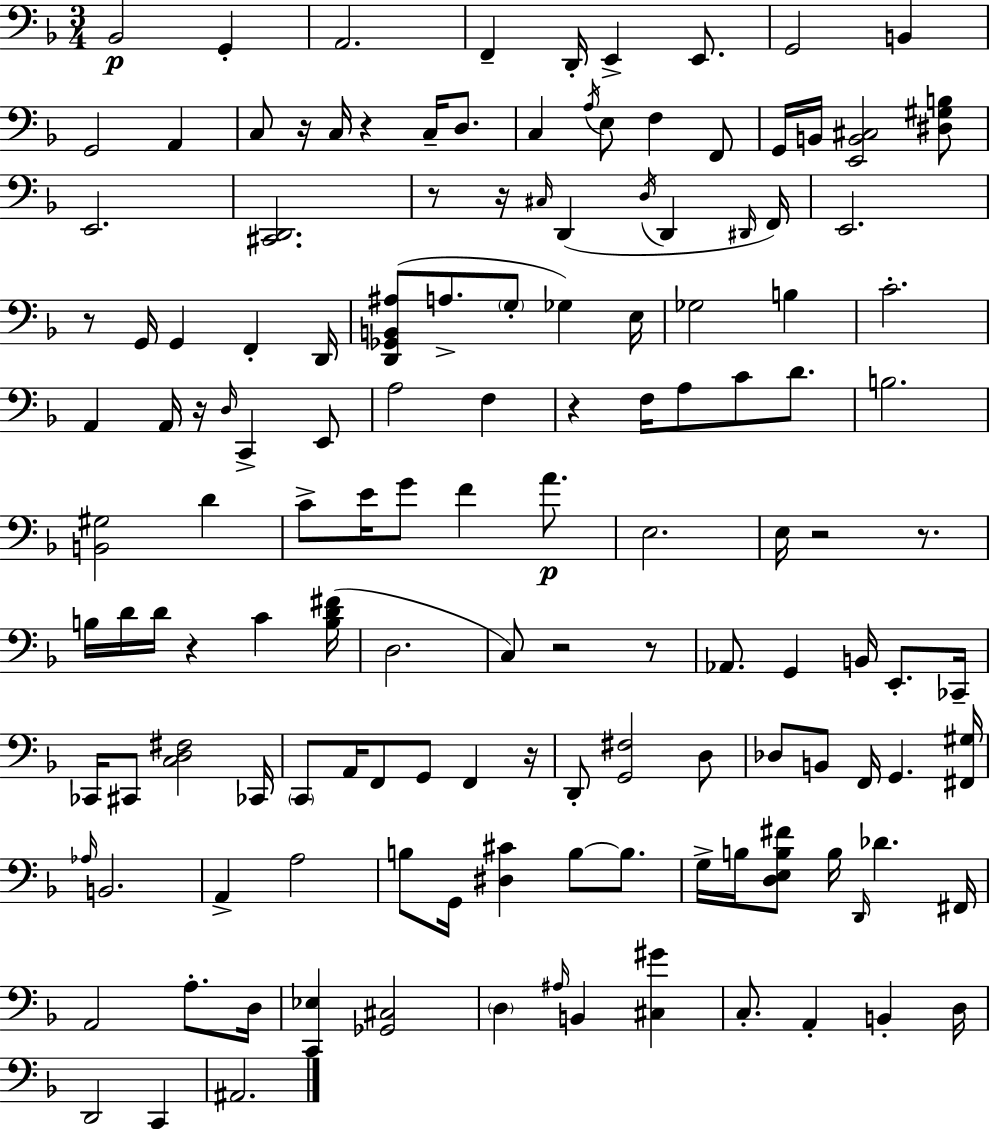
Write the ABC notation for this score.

X:1
T:
M:3/4
L:1/8
K:F clef=bass
!p!B,,4 .G,,2 | A,,6 | !tenuto!F,,2 .D,,/2 !accent!E,,2 E,,3/2 | G,,4 =B,,2 |
G,,4 A,,2 | C, z/2 C,/2 z2 !tenuto!C,/2 D,3/2 | C,2 {/A,/2} E, F,2 F,, | G,,/2 =B,,/2 [E,,=B,,^C,]4 [^D,^G,=B,] |
E,,6 | [^C,,D,,]6 | z z/2 {^C,/2} (D,,2 {/D,/2} D,,2 {^D,,/2} F,,/2) | E,,6 |
z G,,/2 G,,2 .F,,2 D,,/2 | ([D,,_G,,=B,,^A,] !accent!=A,3/2 .=G, _G,2) E,/2 | _G,4 =B,2 | .C6 |
A,,2 A,,/2 z/2 {D,/2} !accent!C,,2 E,, | A,4 F,2 | z2 F,/2 A, C D3/2 | =B,6 |
[=B,,^G,]4 D2 | !accent!C E/2 G F2 !p!A3/2 | E,6 | E,/2 z4 z3/2 |
=B,/2 D/2 D/2 z2 C2 ([=B,D^F]/2 | D,6 | C,) z4 z | _A,,3/2 G,,2 =B,,/2 .E,,3/2 !tenuto!_C,,/2 |
_C,,/2 ^C,, [=C,D,^F,]4 _C,,/2 | C,, A,,/2 F,, G,, F,,2 z/2 | .D,, [G,,^F,]4 D, | _D, =B,, F,,/2 G,,3 [^F,,^G,]/2 |
{_A,/2} =B,,6 | !accent!A,,2 A,4 | =B, G,,/2 [^D,^C]2 =B,- =B,3/2 | !accent!G,/2 =B,/2 [D,E,=B,^F] =B,/2 {D,,/2} _D3 ^F,,/2 |
A,,4 .A,3/2 D,/2 | [C,,_E,]2 [_G,,^C,]4 | D,2 {^A,/2} =B,,2 [^C,^G]2 | .C,3/2 .A,,2 .=B,,2 D,/2 |
D,,4 C,,2 | ^A,,6 |]